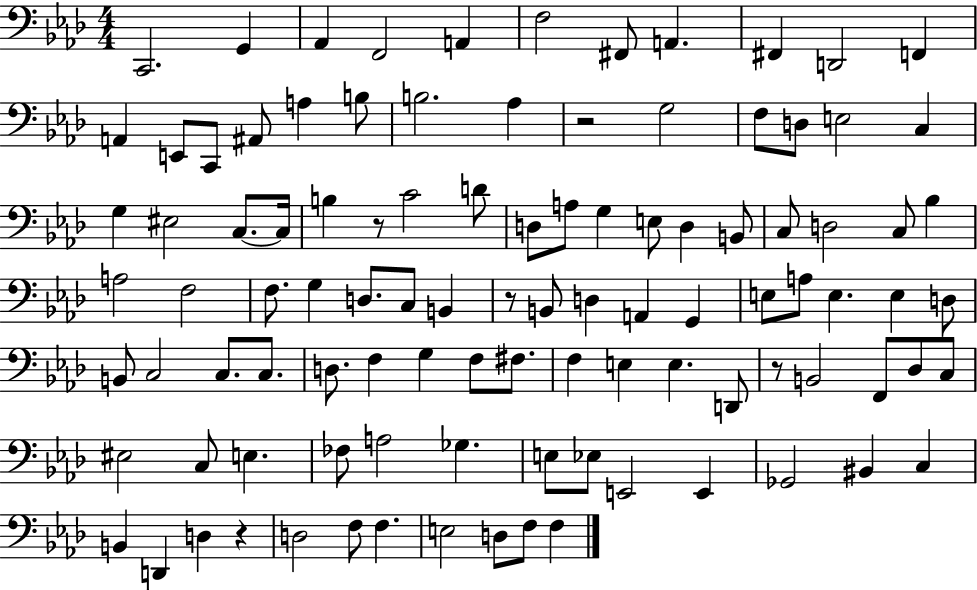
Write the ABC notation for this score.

X:1
T:
M:4/4
L:1/8
K:Ab clef=bass
C,,6 G,,2 | A,,2 F,,4 =A,,2 | F,4 ^F,, =A,,3 | ^F,,2 =D,,4 =F,,2 |
=A,,2 =E,, C,, ^A,, =A,2 =B, | =B,6 A,2 | z4 G,4 | F, =D, =E,4 C,2 |
G,2 ^E,4 C,3/2- C,/2 | =B,2 z C4 =D | =D, =A, G,2 =E, =D,2 =B,, | C, =D,4 C, B,2 |
=A,4 F,4 | F,3/2 G,2 =D,3/2 C, =B,,2 | z =B,, =D,2 =A,,2 G,,2 | =E, =A, =E,3 =E,2 =D, |
=B,, C,4 C,3/2 C,3/2 | =D,3/2 F,2 G,2 F, ^F,3/2 | F,2 =E,2 =E,3 =D,, | z =B,,4 F,, D, C, |
^E,4 C, =E,3 | _F, =A,4 _G,3 | =E, _E, =E,,4 =E,,2 | _G,,4 ^B,,2 C,2 |
=B,,2 =D,,2 =D,2 z2 | =D,4 F, F,3 | =E,4 =D, F, F,2 |]